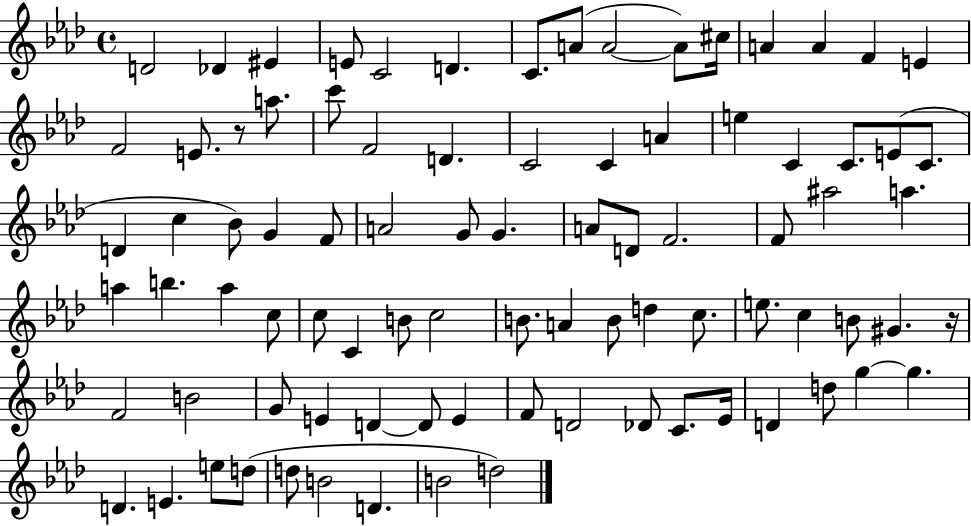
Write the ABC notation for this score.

X:1
T:
M:C
L:1/8
K:Ab
=D4 _D2 ^E2 | =E C4 =D3 | C3/2 (=A =A4- =A) ^c/2 | =A2 =A2 F2 =E2 |
F4 =E3/2 z =a3/2 | c' F4 =D3 | C4 C2 =A2 | =e2 C2 C3/2 (=E C3/2 |
=D2 c2 B) G2 F | =A4 G G3 | =A =D F6 | F ^a4 =a3 |
=a2 =b3 =a2 c | c C2 =B c4 | =B3/2 =A2 =B =d2 c3/2 | =e3/2 c2 =B ^G3 z/2 |
F4 =B4 | G =E2 =D2- =D =E2 | F =D4 _D C3/2 E/2 | =D2 =d g2- g3 |
=D3 =E3 =e (=d | =d =B4 =D3 | =B4 =d4) |]